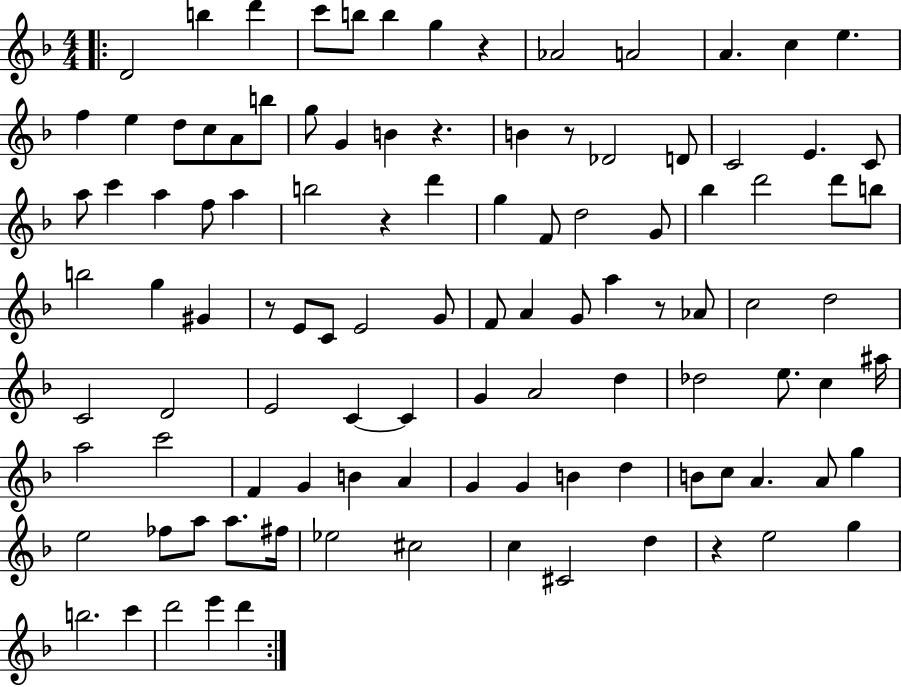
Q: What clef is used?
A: treble